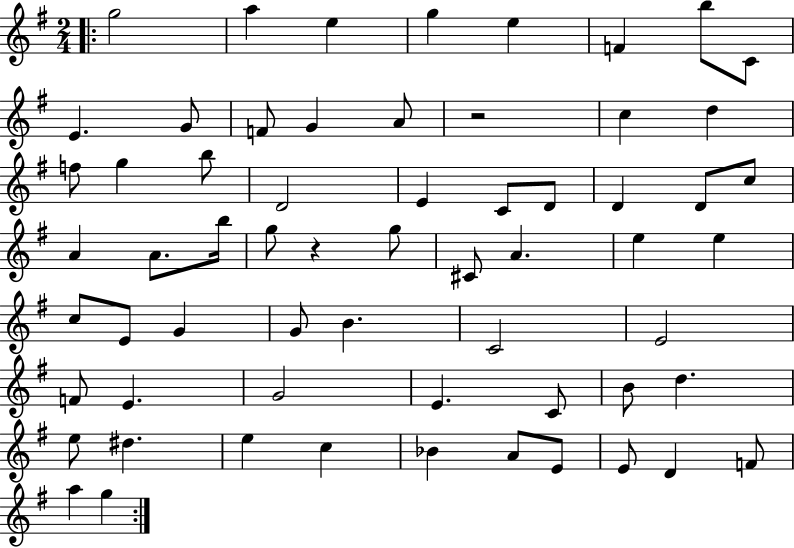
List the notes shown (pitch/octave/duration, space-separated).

G5/h A5/q E5/q G5/q E5/q F4/q B5/e C4/e E4/q. G4/e F4/e G4/q A4/e R/h C5/q D5/q F5/e G5/q B5/e D4/h E4/q C4/e D4/e D4/q D4/e C5/e A4/q A4/e. B5/s G5/e R/q G5/e C#4/e A4/q. E5/q E5/q C5/e E4/e G4/q G4/e B4/q. C4/h E4/h F4/e E4/q. G4/h E4/q. C4/e B4/e D5/q. E5/e D#5/q. E5/q C5/q Bb4/q A4/e E4/e E4/e D4/q F4/e A5/q G5/q